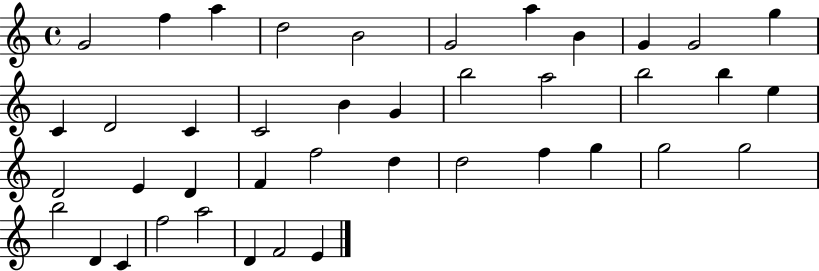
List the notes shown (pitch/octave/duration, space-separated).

G4/h F5/q A5/q D5/h B4/h G4/h A5/q B4/q G4/q G4/h G5/q C4/q D4/h C4/q C4/h B4/q G4/q B5/h A5/h B5/h B5/q E5/q D4/h E4/q D4/q F4/q F5/h D5/q D5/h F5/q G5/q G5/h G5/h B5/h D4/q C4/q F5/h A5/h D4/q F4/h E4/q